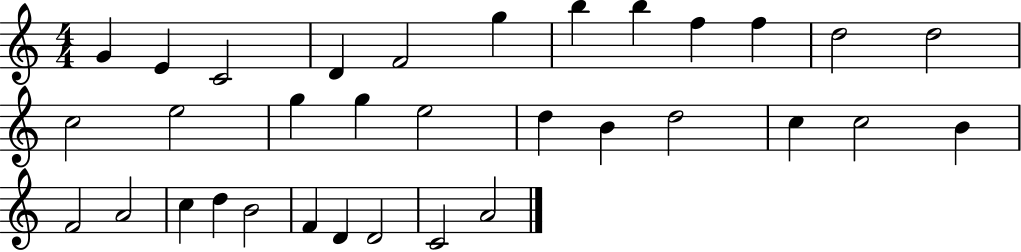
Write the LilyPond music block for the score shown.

{
  \clef treble
  \numericTimeSignature
  \time 4/4
  \key c \major
  g'4 e'4 c'2 | d'4 f'2 g''4 | b''4 b''4 f''4 f''4 | d''2 d''2 | \break c''2 e''2 | g''4 g''4 e''2 | d''4 b'4 d''2 | c''4 c''2 b'4 | \break f'2 a'2 | c''4 d''4 b'2 | f'4 d'4 d'2 | c'2 a'2 | \break \bar "|."
}